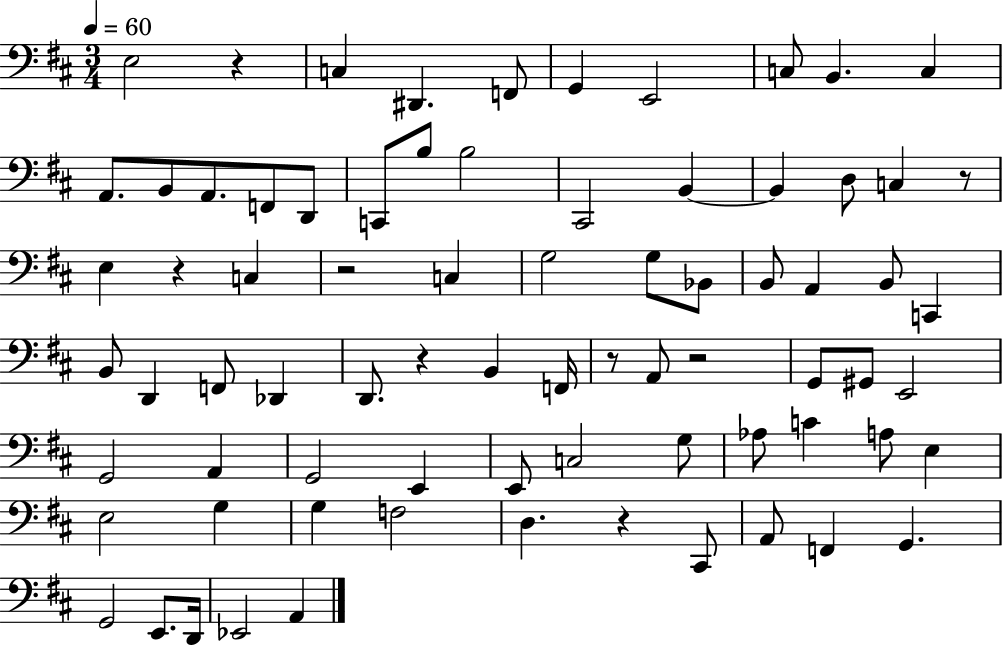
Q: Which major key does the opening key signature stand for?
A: D major